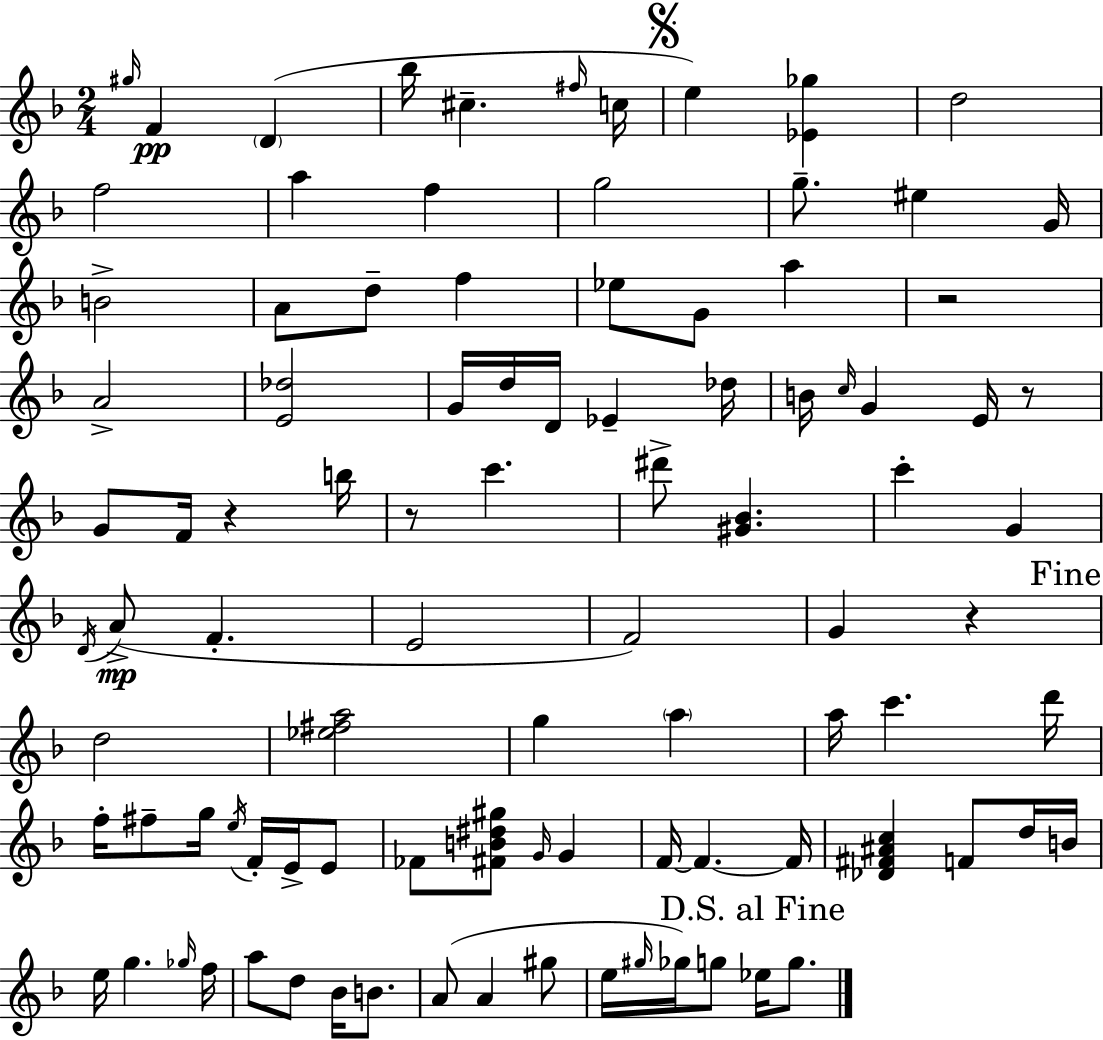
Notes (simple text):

{G#5/s} F4/q D4/q Bb5/s C#5/q. {F#5/s} C5/s E5/q [Eb4,Gb5]/q D5/h F5/h A5/q F5/q G5/h G5/e. E#5/q G4/s B4/h A4/e D5/e F5/q Eb5/e G4/e A5/q R/h A4/h [E4,Db5]/h G4/s D5/s D4/s Eb4/q Db5/s B4/s {C5/s} G4/q E4/s R/e G4/e F4/s R/q B5/s R/e C6/q. D#6/e [G#4,Bb4]/q. C6/q G4/q {D4/s} A4/e F4/q. E4/h F4/h G4/q R/q D5/h [Eb5,F#5,A5]/h G5/q A5/q A5/s C6/q. D6/s F5/s F#5/e G5/s {E5/s} F4/s E4/s E4/e Fb4/e [F#4,B4,D#5,G#5]/e {G4/s} G4/q F4/s F4/q. F4/s [Db4,F#4,A#4,C5]/q F4/e D5/s B4/s E5/s G5/q. {Gb5/s} F5/s A5/e D5/e Bb4/s B4/e. A4/e A4/q G#5/e E5/s {G#5/s} Gb5/s G5/e Eb5/s G5/e.